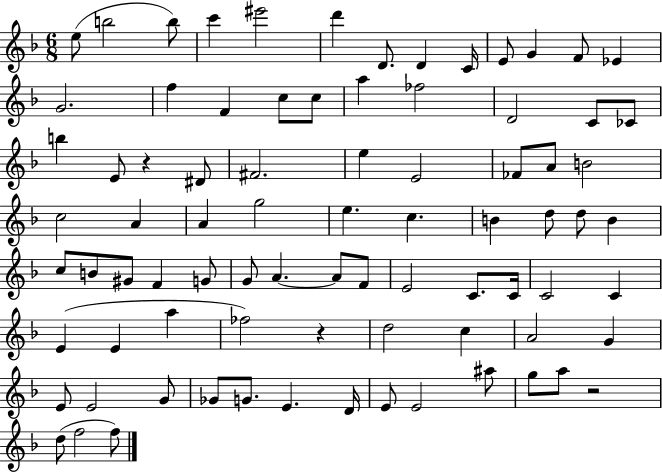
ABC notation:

X:1
T:
M:6/8
L:1/8
K:F
(e =b4 =b) | c'2 ^e'4 | d'2 D3/2 D2 C/2 | E G2 F _E2 |
G6 | f2 F2 c c | a2 _f4 | D4 C _C |
=b2 E z2 ^D | ^F6 | e2 E4 | _F A =B4 |
c4 A2 | A2 g4 | e3 c3 | =B2 d d =B2 |
c =B ^G F2 =G | G A3- A F | E4 C3/2 C/2 | C4 C2 |
(E2 E2 a2 | _f4) z2 | d4 c2 | A4 G2 |
E E4 G | _G =G3/2 E3 D/2 | E E4 ^a | g a z4 |
(d f4 f) |]